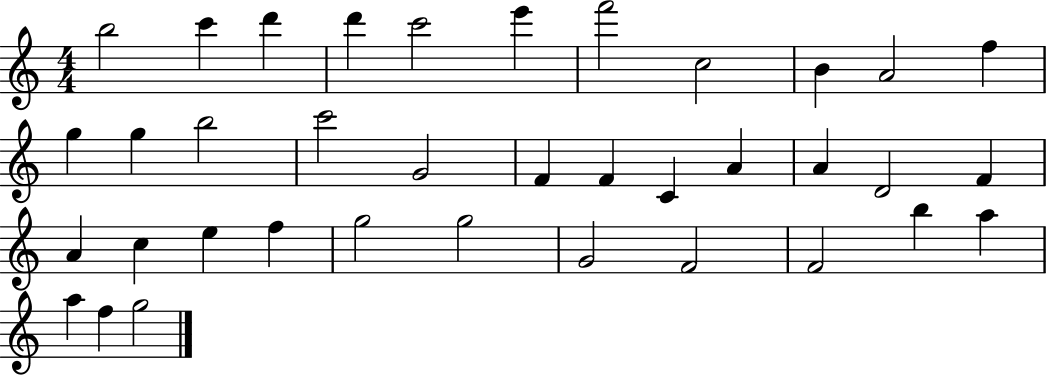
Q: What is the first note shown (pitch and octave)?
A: B5